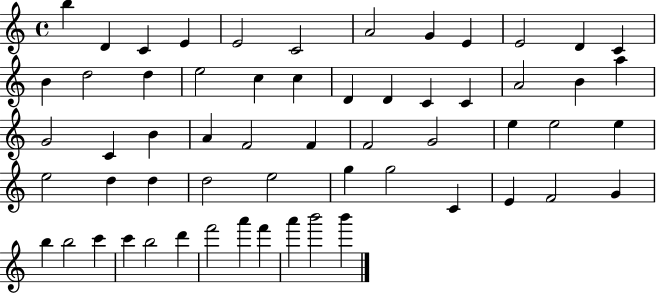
{
  \clef treble
  \time 4/4
  \defaultTimeSignature
  \key c \major
  b''4 d'4 c'4 e'4 | e'2 c'2 | a'2 g'4 e'4 | e'2 d'4 c'4 | \break b'4 d''2 d''4 | e''2 c''4 c''4 | d'4 d'4 c'4 c'4 | a'2 b'4 a''4 | \break g'2 c'4 b'4 | a'4 f'2 f'4 | f'2 g'2 | e''4 e''2 e''4 | \break e''2 d''4 d''4 | d''2 e''2 | g''4 g''2 c'4 | e'4 f'2 g'4 | \break b''4 b''2 c'''4 | c'''4 b''2 d'''4 | f'''2 a'''4 f'''4 | a'''4 b'''2 b'''4 | \break \bar "|."
}